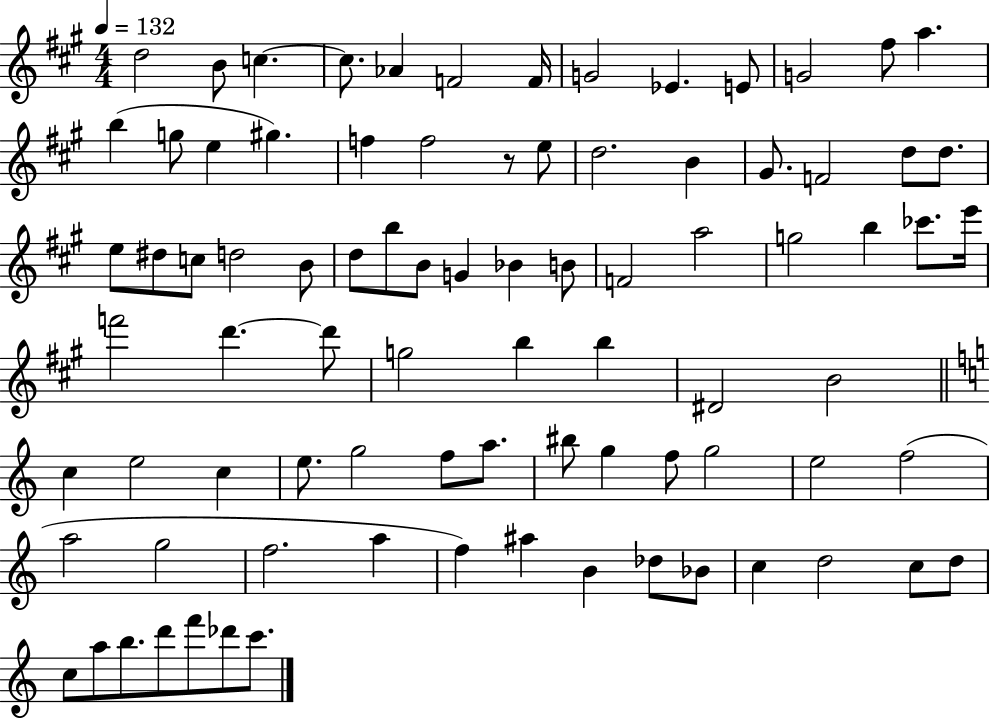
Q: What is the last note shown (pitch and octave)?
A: C6